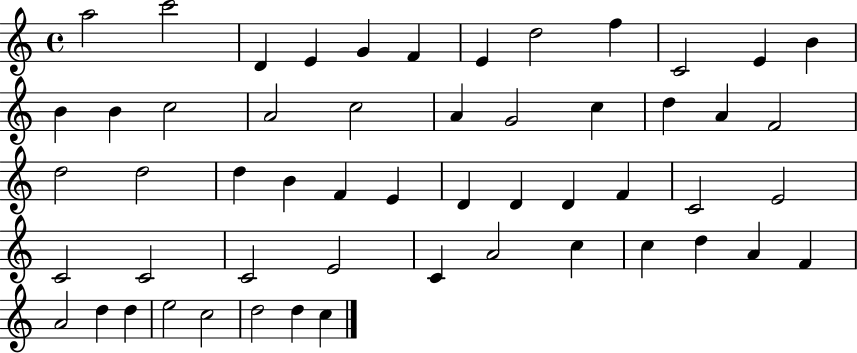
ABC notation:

X:1
T:
M:C
L:1/8
K:C
a4 c'4 | D2 E2 G2 F2 | E2 d4 f2 | C4 E2 B2 |
B2 B2 c4 | A4 c4 | A2 G4 c2 | d2 A2 F4 |
d4 d4 | d2 B2 F2 E2 | D2 D2 D2 F2 | C4 E4 |
C4 C4 | C4 E4 | C2 A4 c2 | c2 d2 A2 F2 |
A4 d2 d2 | e4 c4 | d4 d2 c2 |]